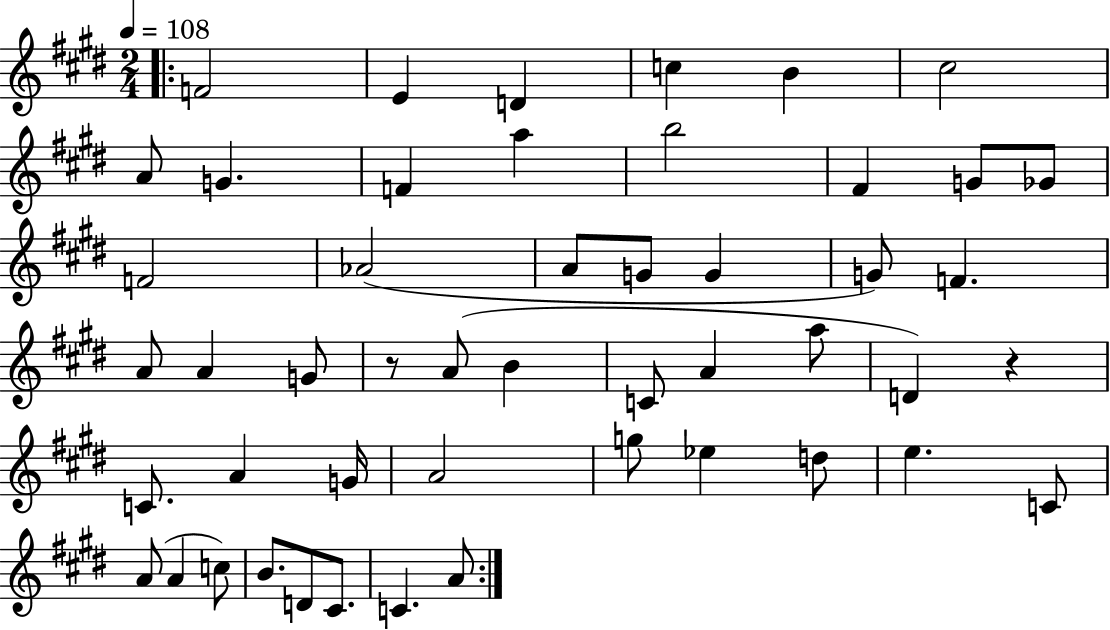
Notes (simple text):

F4/h E4/q D4/q C5/q B4/q C#5/h A4/e G4/q. F4/q A5/q B5/h F#4/q G4/e Gb4/e F4/h Ab4/h A4/e G4/e G4/q G4/e F4/q. A4/e A4/q G4/e R/e A4/e B4/q C4/e A4/q A5/e D4/q R/q C4/e. A4/q G4/s A4/h G5/e Eb5/q D5/e E5/q. C4/e A4/e A4/q C5/e B4/e. D4/e C#4/e. C4/q. A4/e